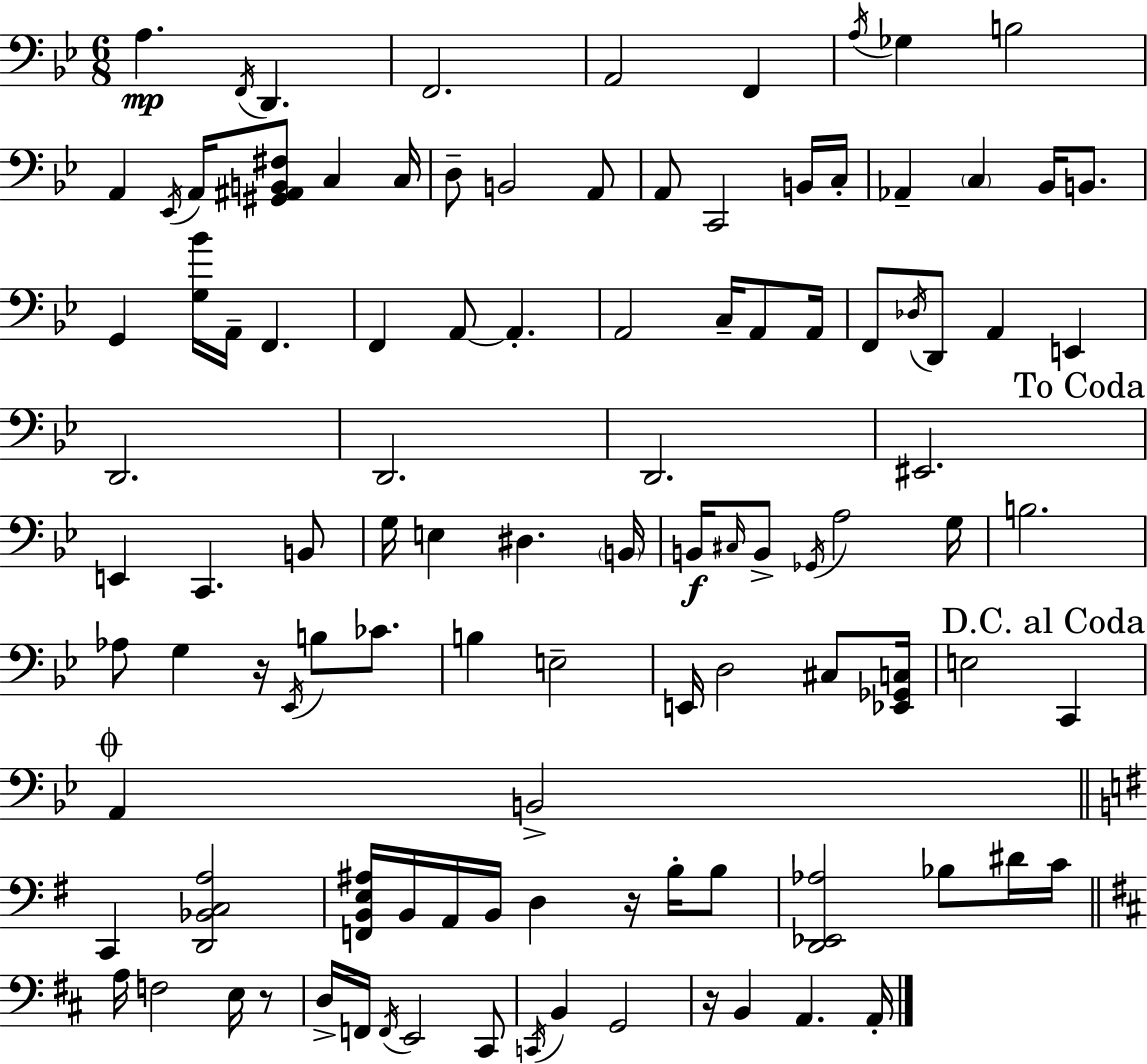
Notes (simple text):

A3/q. {F2/s} D2/q. F2/h. A2/h F2/q {A3/s} Gb3/q B3/h A2/q {Eb2/s} A2/s [G#2,A#2,B2,F#3]/e C3/q C3/s D3/e B2/h A2/e A2/e C2/h B2/s C3/s Ab2/q C3/q Bb2/s B2/e. G2/q [G3,Bb4]/s A2/s F2/q. F2/q A2/e A2/q. A2/h C3/s A2/e A2/s F2/e {Db3/s} D2/e A2/q E2/q D2/h. D2/h. D2/h. E#2/h. E2/q C2/q. B2/e G3/s E3/q D#3/q. B2/s B2/s {C#3/s} B2/e {Gb2/s} A3/h G3/s B3/h. Ab3/e G3/q R/s {Eb2/s} B3/e Cb4/e. B3/q E3/h E2/s D3/h C#3/e [Eb2,Gb2,C3]/s E3/h C2/q A2/q B2/h C2/q [D2,Bb2,C3,A3]/h [F2,B2,E3,A#3]/s B2/s A2/s B2/s D3/q R/s B3/s B3/e [D2,Eb2,Ab3]/h Bb3/e D#4/s C4/s A3/s F3/h E3/s R/e D3/s F2/s {F2/s} E2/h C#2/e {C2/s} B2/q G2/h R/s B2/q A2/q. A2/s